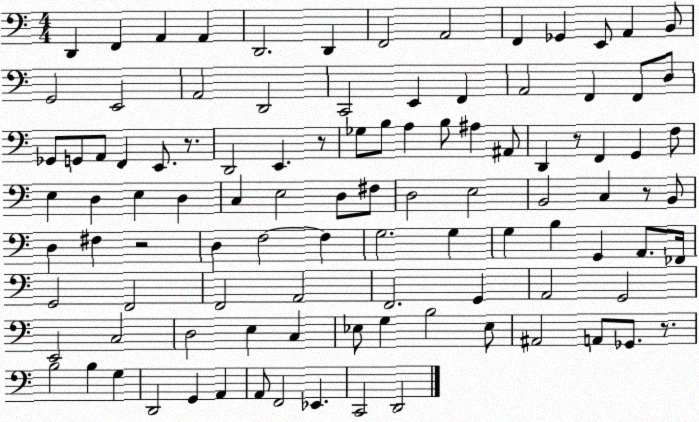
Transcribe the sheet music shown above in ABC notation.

X:1
T:
M:4/4
L:1/8
K:C clef=bass
D,,2 F,,2 A,,2 A,,2 | D,,6 D,,2 | F,,4 A,,4 | F,,2 _G,,2 E,, A,,2 B,, |
G,,4 E,,4 | A,,4 D,,4 | C,,4 E,,2 F,,2 | A,,4 F,,2 F,, D, |
_G,, =G,, A,, F,,2 E,,3/2 z3/2 | D,,4 E,,3 z | _G, B, A,2 B, ^A,2 ^A,, | D,,2 z F,,2 G,,2 F, |
E,2 D,2 E,2 D,2 | C,2 E,4 D, ^F, | D,4 E,4 | B,,4 C,2 z B,, |
D,2 ^F,2 z4 | D,2 F,4- F,2 | G,6 G,2 | G,2 B,2 G,,2 A,,3/2 _F,,/2 |
G,,4 F,,4 | F,,4 A,,4 | F,,6 G,,2 | A,,4 G,,4 |
E,,4 C,4 | D,4 E,2 C,2 | _E, G,2 B,4 _E, | ^A,,4 =A,, _G,,3/2 z3/2 |
B,4 B,2 G,2 | D,,4 G,,2 A,,2 | A,, F,,4 _E,,3 | C,,4 D,,4 |]